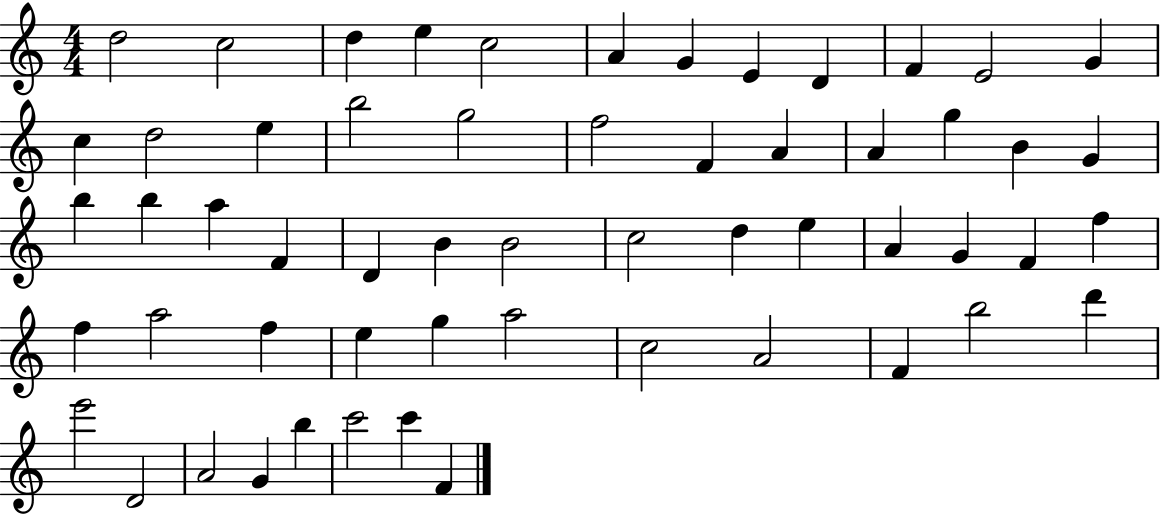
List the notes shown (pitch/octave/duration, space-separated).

D5/h C5/h D5/q E5/q C5/h A4/q G4/q E4/q D4/q F4/q E4/h G4/q C5/q D5/h E5/q B5/h G5/h F5/h F4/q A4/q A4/q G5/q B4/q G4/q B5/q B5/q A5/q F4/q D4/q B4/q B4/h C5/h D5/q E5/q A4/q G4/q F4/q F5/q F5/q A5/h F5/q E5/q G5/q A5/h C5/h A4/h F4/q B5/h D6/q E6/h D4/h A4/h G4/q B5/q C6/h C6/q F4/q